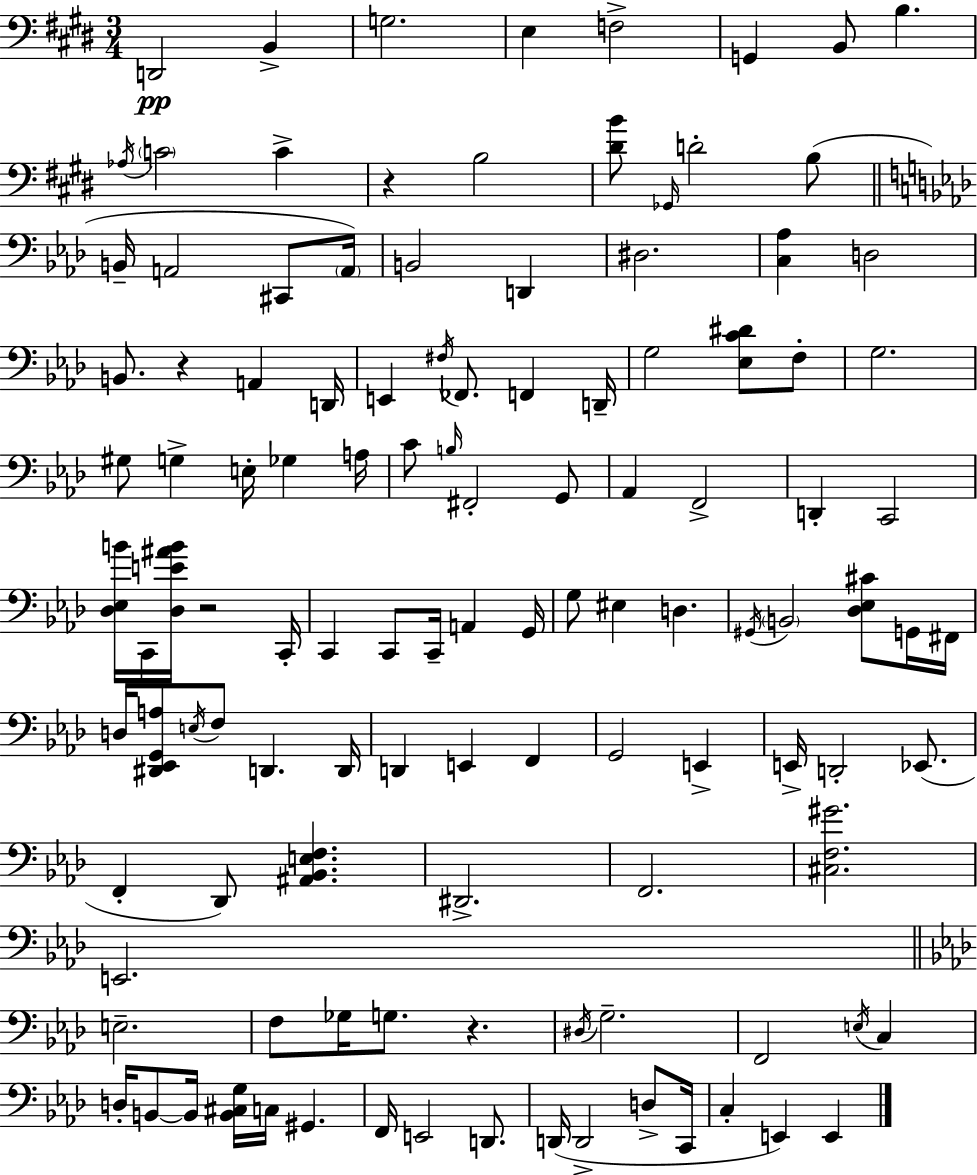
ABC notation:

X:1
T:
M:3/4
L:1/8
K:E clef=bass
!pp!=D,,4 !accent!B,,2 | =G,6 | E,2 !accent!=F,4 | =G,,2 B,, B,3 |
{/_A,/2} =C4 !accent!=C2 | z2 B,4 | [DB] {_G,,/2} .=D4 (B, ||
K:Fm clef=bass
!tenuto!=B,,/2 =A,,4 ^C,, =A,,/2) | =B,,4 =D,,2 | ^D,6 | [C,A,]2 =D,4 |
=B,,3/2 z2 =A,,2 =D,,/2 | =E,,2 {/^F,/2} _F,,3/2 =F,,2 !tenuto!=D,,/2 | G,4 [E,C^D] .F, | G,6 |
^G, !accent!=G,2 .=E,/2 _G,2 =A,/2 | C {=B,/2} .^F,,4 G,, | A,,2 !accent!F,,4 | .=D,,2 C,,4 |
[D,E,=B]/2 C,,/2 [D,=E^A=B]/2 z4 .C,,/2 | C,,2 C,, !tenuto!C,,/2 =A,,2 G,,/2 | G, ^E,2 =D,3 | {/^G,,/2} =B,,4 [D,E,^C] =G,,/2 ^F,,/2 |
=D,/2 [^D,,E,,G,,=A,] {/=E,/2} F, =D,,3 =D,,/2 | =D,,2 =E,,2 F,,2 | G,,4 !accent!=E,,2 | !accent!=E,,/2 .=D,,4 (_E,,3/2 |
.F,,2 D,,) [^A,,B,,=E,F,]3 | !accent!^D,,6 | F,,6 | [^C,F,^G]6 |
=E,,6 ||
K:Fm clef=bass
!tenuto!=E,6 | F, _G,/2 =G,3/2 z3 | {/^D,/2} !tenuto!G,6 | F,,4 {/=E,/2} C,2 |
.=D,/2 =B,,- =B,,/2 [=B,,^C,G,]/2 =C,/2 ^G,,3 | F,,/2 =E,,4 =D,,3/2 | (=D,,/2 !accent!=D,,4 !accent!=D, C,,/2 | .C,2 =E,,2) =E,,2 |]